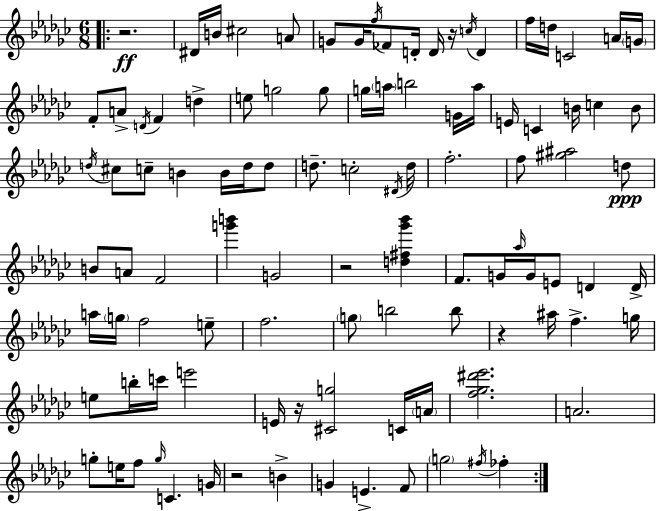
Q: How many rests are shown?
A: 6